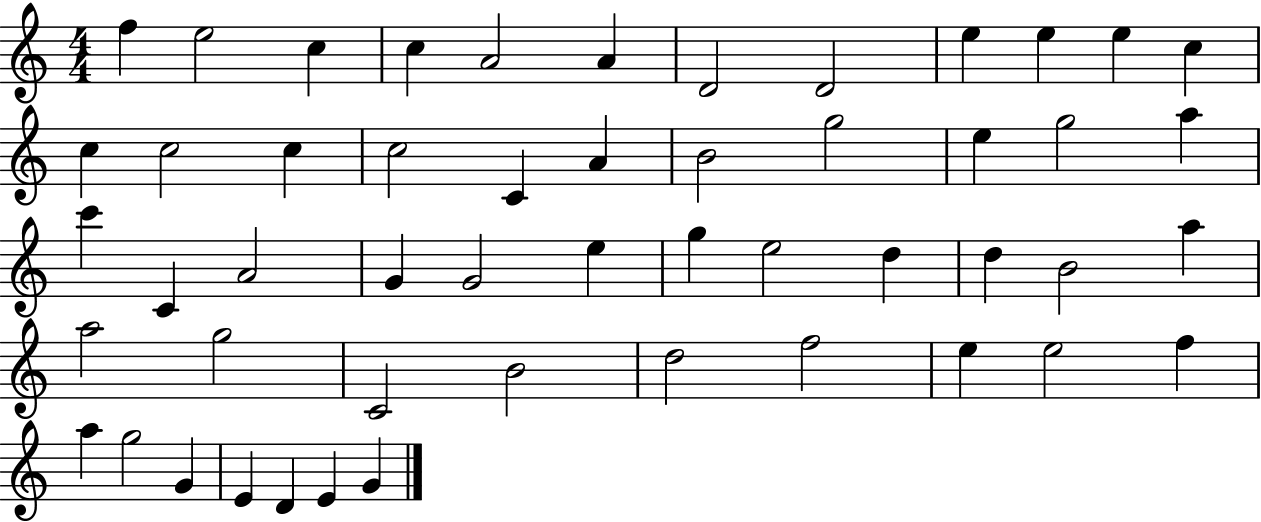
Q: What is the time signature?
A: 4/4